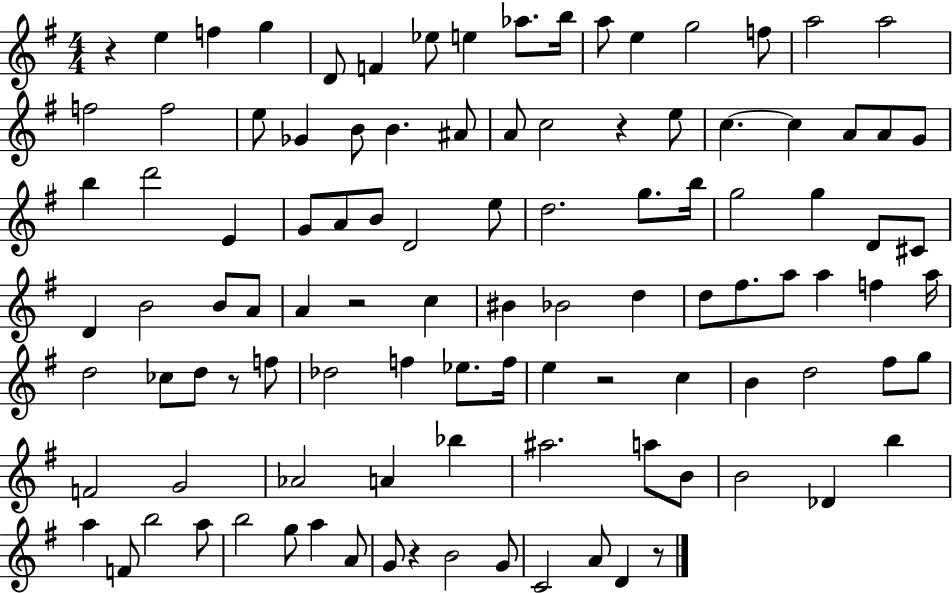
{
  \clef treble
  \numericTimeSignature
  \time 4/4
  \key g \major
  r4 e''4 f''4 g''4 | d'8 f'4 ees''8 e''4 aes''8. b''16 | a''8 e''4 g''2 f''8 | a''2 a''2 | \break f''2 f''2 | e''8 ges'4 b'8 b'4. ais'8 | a'8 c''2 r4 e''8 | c''4.~ c''4 a'8 a'8 g'8 | \break b''4 d'''2 e'4 | g'8 a'8 b'8 d'2 e''8 | d''2. g''8. b''16 | g''2 g''4 d'8 cis'8 | \break d'4 b'2 b'8 a'8 | a'4 r2 c''4 | bis'4 bes'2 d''4 | d''8 fis''8. a''8 a''4 f''4 a''16 | \break d''2 ces''8 d''8 r8 f''8 | des''2 f''4 ees''8. f''16 | e''4 r2 c''4 | b'4 d''2 fis''8 g''8 | \break f'2 g'2 | aes'2 a'4 bes''4 | ais''2. a''8 b'8 | b'2 des'4 b''4 | \break a''4 f'8 b''2 a''8 | b''2 g''8 a''4 a'8 | g'8 r4 b'2 g'8 | c'2 a'8 d'4 r8 | \break \bar "|."
}